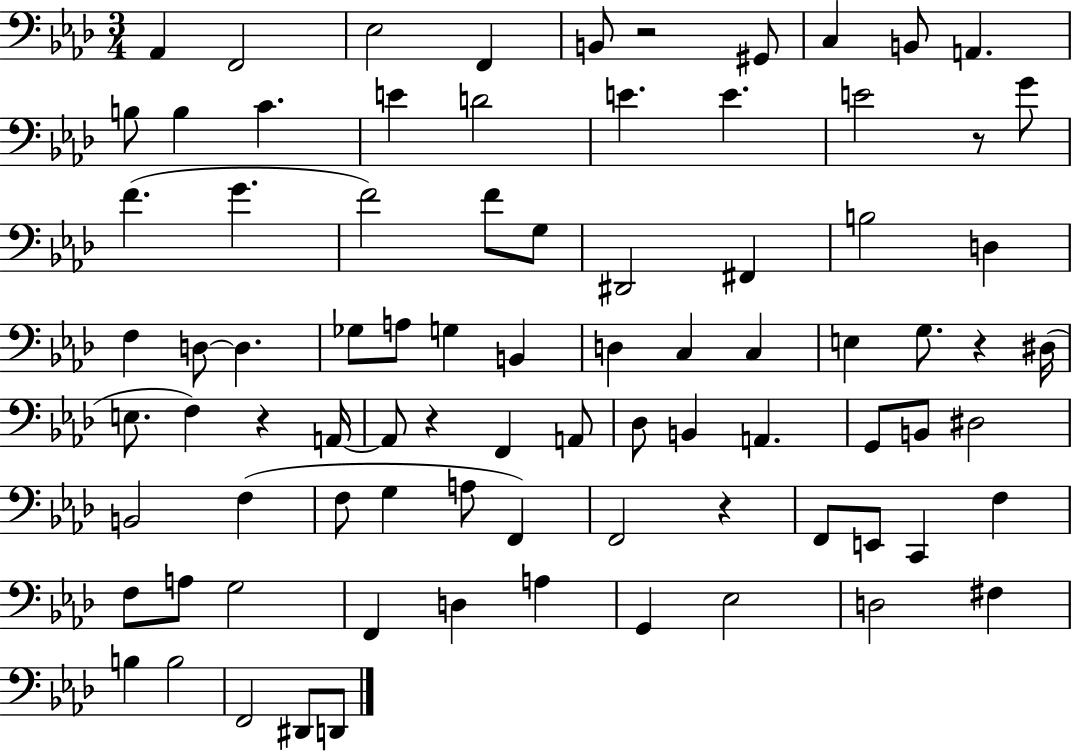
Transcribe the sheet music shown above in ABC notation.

X:1
T:
M:3/4
L:1/8
K:Ab clef=bass
A,,2 F,,4 | E,4 F,,2 | =B,, z4 ^G,, | C,2 =B,, =A,,3 |
=B, =B,2 C3 | =E2 =D4 | =E3 =E3 | =E4 z G |
(F3 G3 | F4) F G, | ^D,,4 ^F,,2 | =B,4 =D,2 |
F,2 =D,- =D,3 | _G, =A, =G,2 =B,,2 | =D,2 C,2 C,2 | =E,2 G,3/2 z2 (^D,/2 |
=E,3/2 F,2) z2 =A,,/2- | =A,, z2 F,,2 =A,, | D, =B,,2 =A,,3 | G,, =B,, ^D,4 |
=B,,4 (F,2 | F, G,2 =A, F,,2) | F,,4 z2 | F,, =E,, C,,2 F,2 |
F, =A, G,4 | F,,2 =D,2 =A,2 | G,,2 E,4 | =D,4 ^F,2 |
=B,2 =B,4 | F,,4 ^D,, =D,, |]